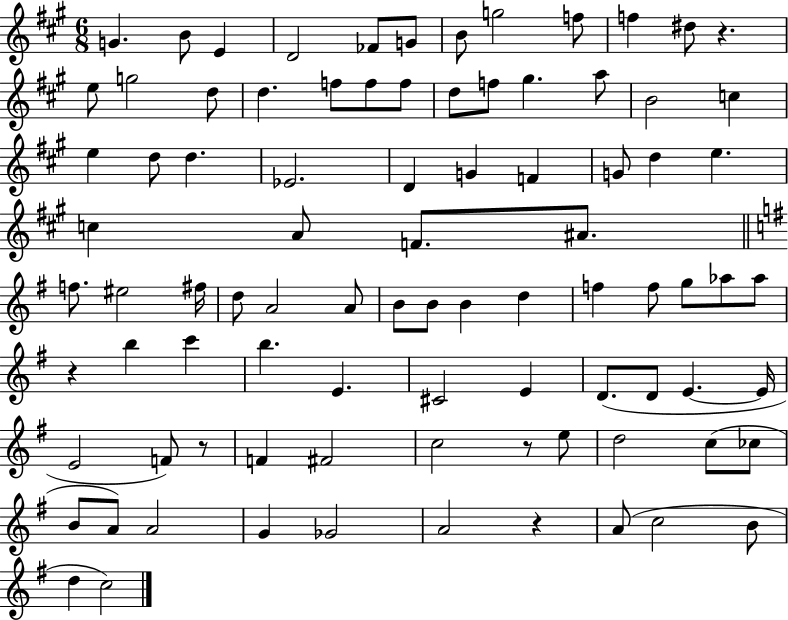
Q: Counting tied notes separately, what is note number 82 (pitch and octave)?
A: D5